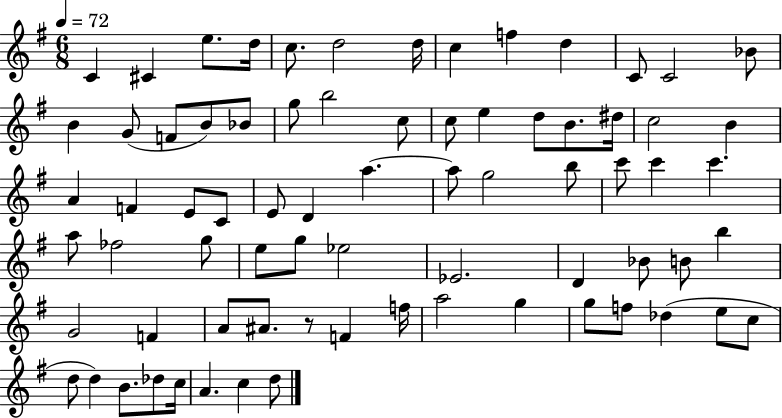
C4/q C#4/q E5/e. D5/s C5/e. D5/h D5/s C5/q F5/q D5/q C4/e C4/h Bb4/e B4/q G4/e F4/e B4/e Bb4/e G5/e B5/h C5/e C5/e E5/q D5/e B4/e. D#5/s C5/h B4/q A4/q F4/q E4/e C4/e E4/e D4/q A5/q. A5/e G5/h B5/e C6/e C6/q C6/q. A5/e Fb5/h G5/e E5/e G5/e Eb5/h Eb4/h. D4/q Bb4/e B4/e B5/q G4/h F4/q A4/e A#4/e. R/e F4/q F5/s A5/h G5/q G5/e F5/e Db5/q E5/e C5/e D5/e D5/q B4/e. Db5/e C5/s A4/q. C5/q D5/e